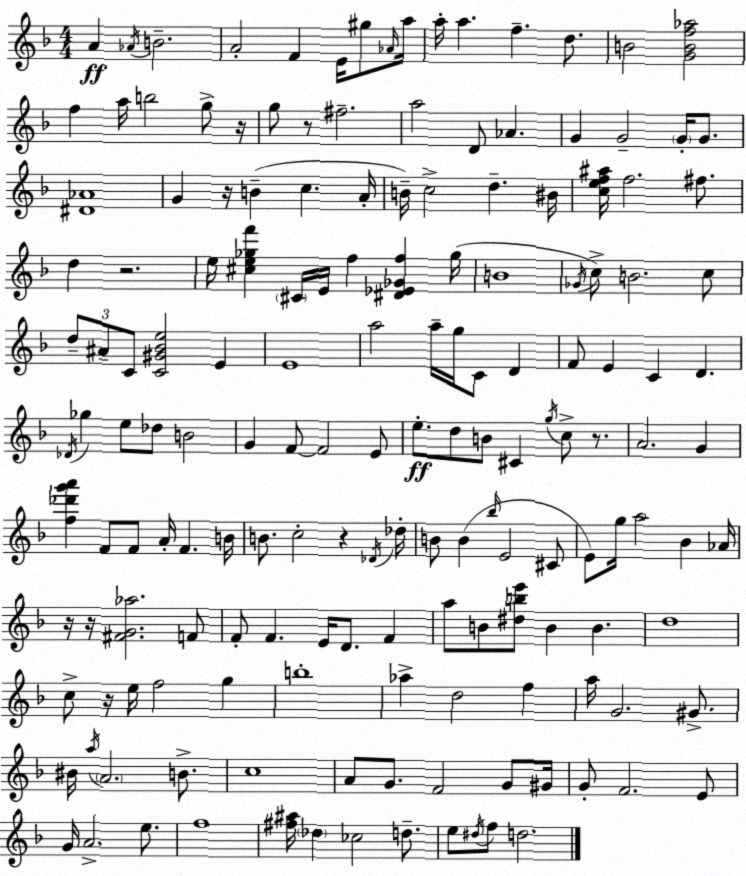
X:1
T:
M:4/4
L:1/8
K:Dm
!ff!A2 {/_A/2} !tenuto!=B6 | .A4 F2 E/2 ^g {_A/2} =a/2 | .a/2 a3 !tenuto!f3 d3/2 | =B4 [G=Bf_a]4 |
f2 a/2 =b4 !accent!g z/2 | g z !tenuto!^f6 | a4 D _A3 | G2 !tenuto!G4 .G/2 G3/2 |
[^D_A]8 | G2 z/2 (!tenuto!=B2 c3 .A/2 | !tenuto!=B/2) !accent!c4 !tenuto!d3 ^B/2 | [cef^a]/2 f6 ^f3/2 |
d2 z6 | e/2 [^ce_gf']2 ^C/2 E/2 f2 [^D_E_Gf]2 (_g/2 | =B8 | {/_G/2} !accent!c) =B6 c |
(3!tenuto!d !tenuto!^A C [C^GBe]4 E2 | E8 | a4 !tenuto!a/2 g/2 C D2 | F E2 C2 D3 |
{/_D/2} _g2 e _d =B4 | G2 F- F4 E | !ff!.e3/2 d =B ^C2 {/g/2} !accent!=c z3/2 | A6 G2 |
[f_d'g'a']2 F F .A/2 F3 =B/2 | =B3/2 .c4 z2 {/_D/2} ._d/2 | =B (=B2 {_b/2} E4 ^C | E) g/2 a4 B2 _A/2 |
z/2 z/2 [^FG_a]6 =F | .F F3 E/2 D3/2 F2 | a =B [^d=be'] =B2 =B3 | d8 |
!accent!c z/2 e/2 f4 g2 | .=b8 | !accent!_a2 d4 f2 | a/2 G6 !accent!^G3/2 |
^B/2 {/a/2} A6 !accent!=B3/2 | c8 | A G3/2 F4 G ^G/2 | .G F6 E |
G/2 !accent!A6 e3/2 | f8 | [^f^a]/2 _d2 _c4 !tenuto!=d3/2 | e {/^d/2} f =d6 |]